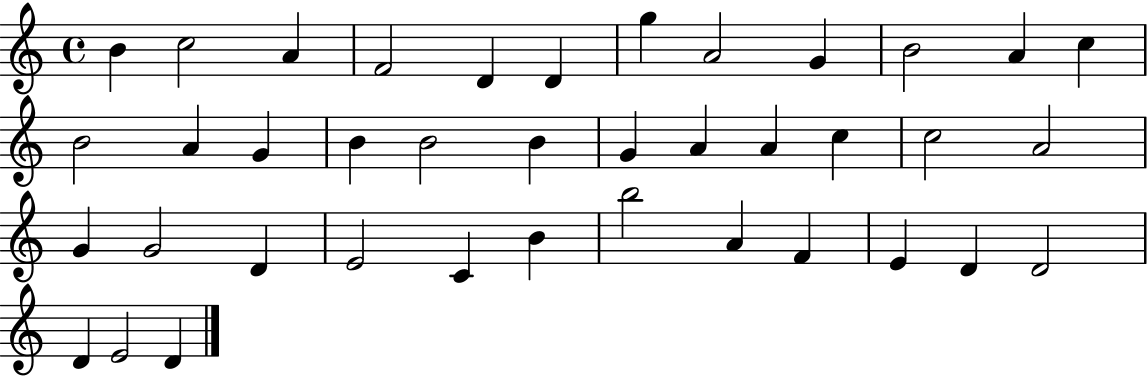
X:1
T:
M:C
L:1/8
K:C
B2 c4 A2 | F4 D2 D2 | g2 A4 G2 | B4 A2 c2 |
B4 A2 G2 | B2 B4 B2 | G2 A2 A2 c2 | c4 A4 |
G2 G4 D2 | E4 C2 B2 | b4 A2 F2 | E2 D2 D4 |
D2 E4 D2 |]